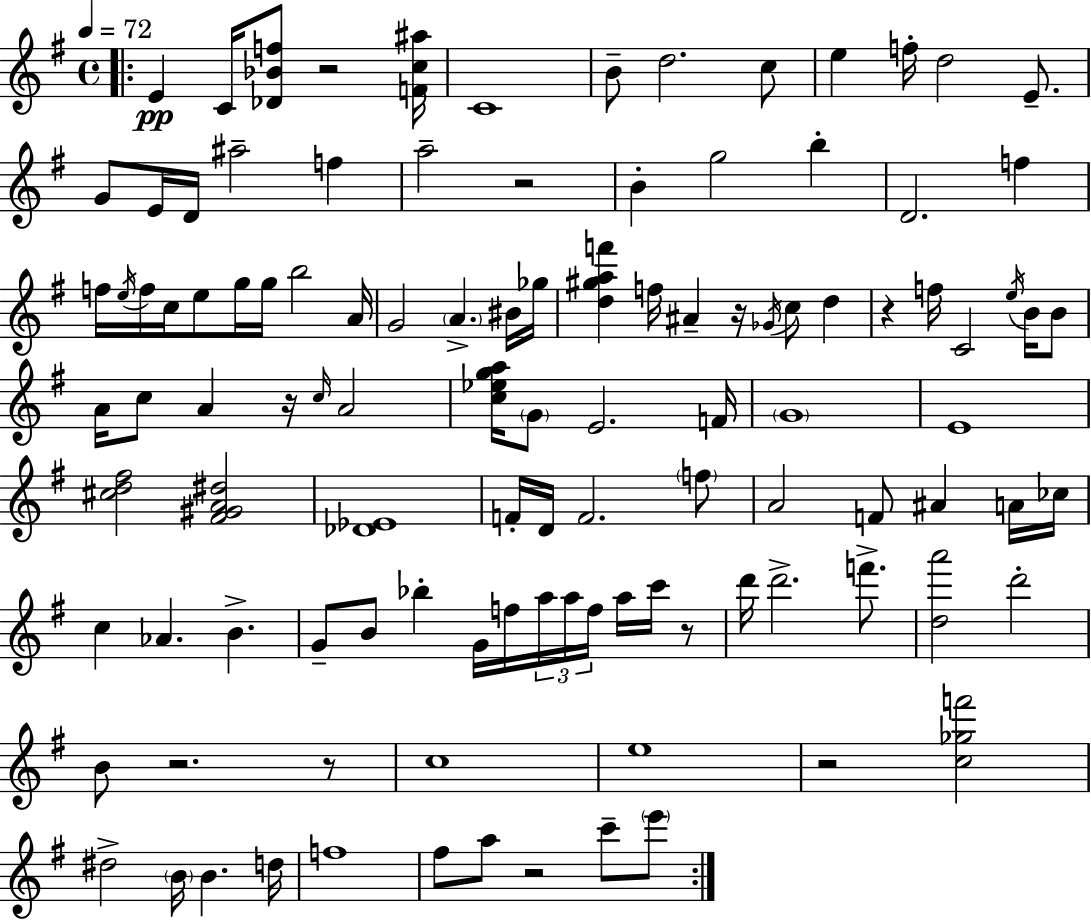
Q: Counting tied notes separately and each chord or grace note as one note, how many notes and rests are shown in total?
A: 111